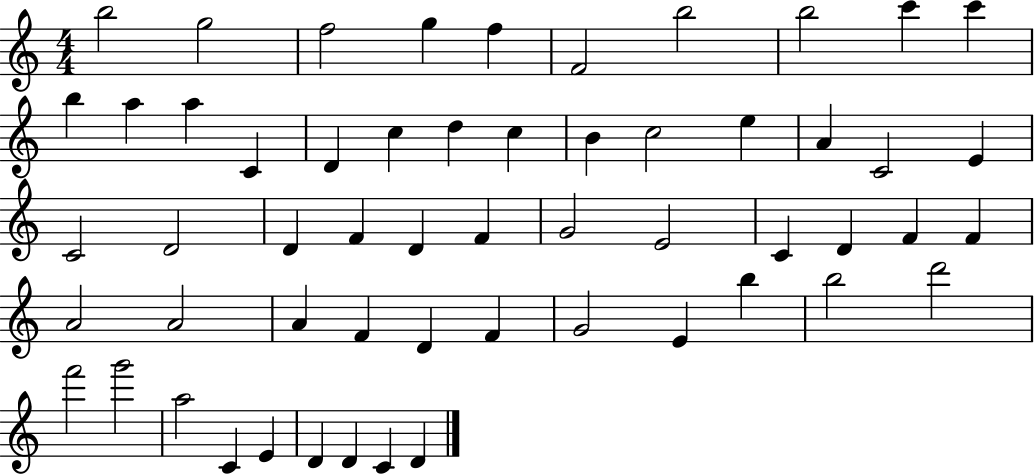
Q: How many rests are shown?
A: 0